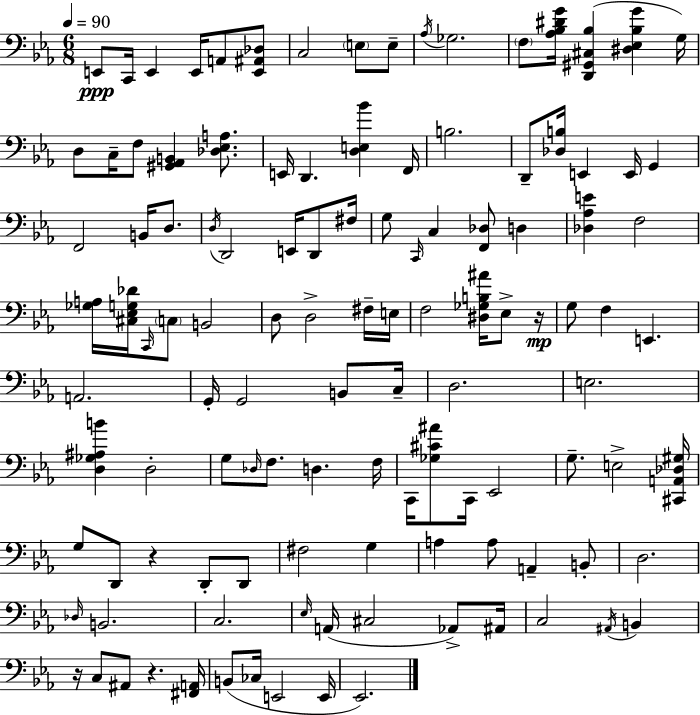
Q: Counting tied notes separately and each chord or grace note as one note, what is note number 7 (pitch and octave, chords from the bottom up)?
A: C3